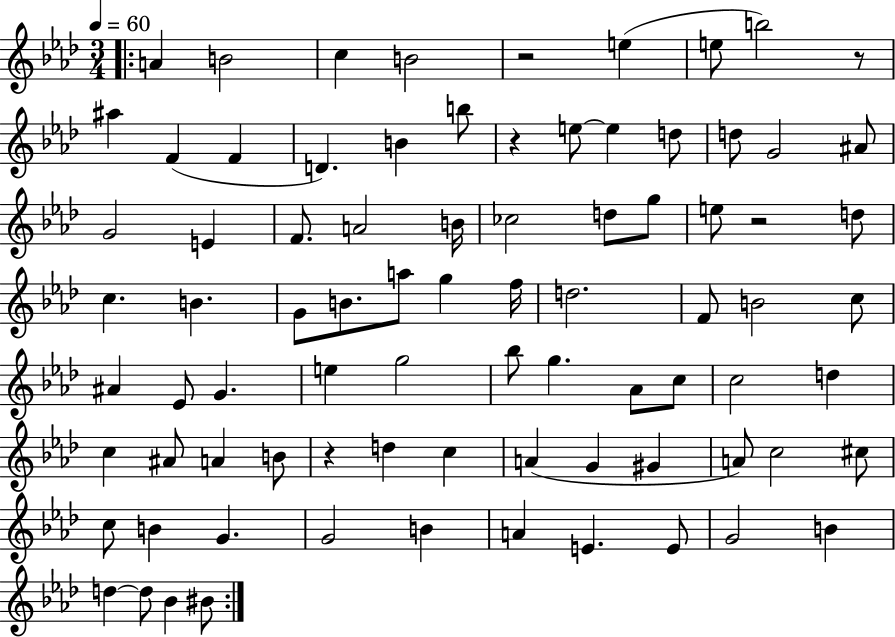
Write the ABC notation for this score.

X:1
T:
M:3/4
L:1/8
Q:1/4=60
K:Ab
|: =A2 =B4 | c2 =B4 | z4 (=e2 | =e =b4) z |
^a2 (F2 F2 | =D3) =B2 =b | z2 =e- =e2 =d | =d G4 ^A |
G4 =E2 | F3/2 =A4 =B/2 | _c4 =d g | =e z4 =d |
c3 =B3 | G =B3/2 =a g2 f/2 | =d6 | F =B4 c |
^A2 E G3 | =e2 g4 | b g3 A c | c4 =d2 |
c2 ^A =A2 =B | z2 =d2 c2 | (=A2 G2 ^G2 | =A) c4 ^c |
c =B2 G3 | G4 =B2 | =A2 =E3 =E | G4 =B2 |
=d2- =d B2 ^B :|